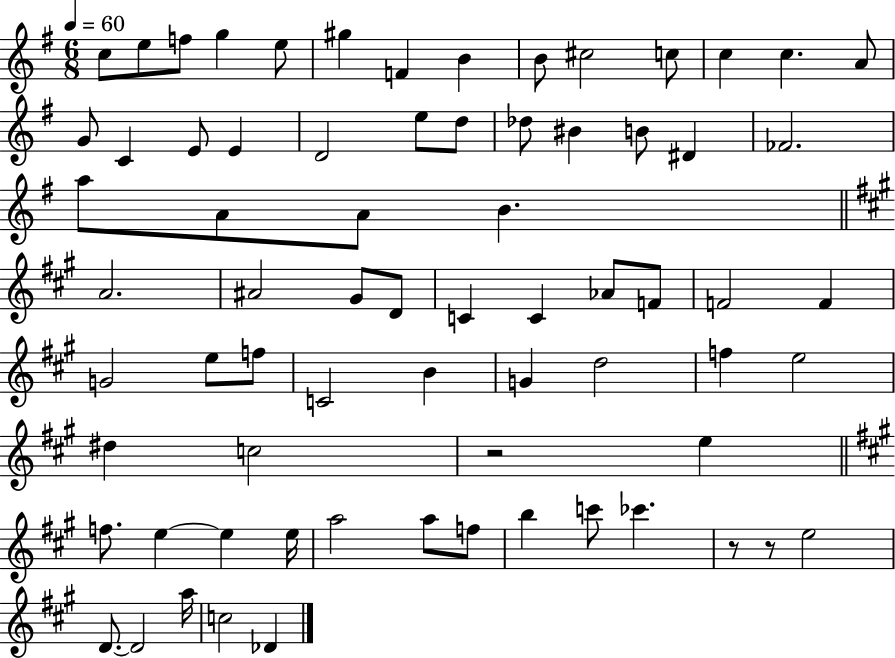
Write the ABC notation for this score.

X:1
T:
M:6/8
L:1/8
Q:1/4=60
K:G
c e =f g2 e | ^g2 =F2 B2 | B ^c4 =c | c2 c3 A |
G C2 E E2 | D4 e d | _d ^B2 =B ^D2 | _F6 |
a A A B3 ||
K:A
A6 | ^A4 G D | =C2 =C2 _A =F | =F4 =F2 |
=G4 e =f | =C4 B2 | =G2 d4 | =f2 e4 |
^d2 =c4 | z4 e2 ||
K:A
=f3/2 e2- e2 e/2 | a4 a =f | b2 =c' _c'3 | z z e4 |
D3/2- D4 a/2 | =c4 _D2 |]